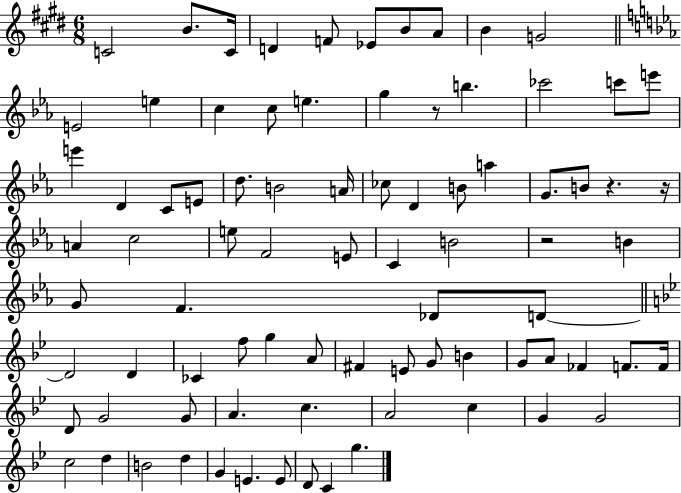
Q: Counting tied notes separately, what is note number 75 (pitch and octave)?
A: E4